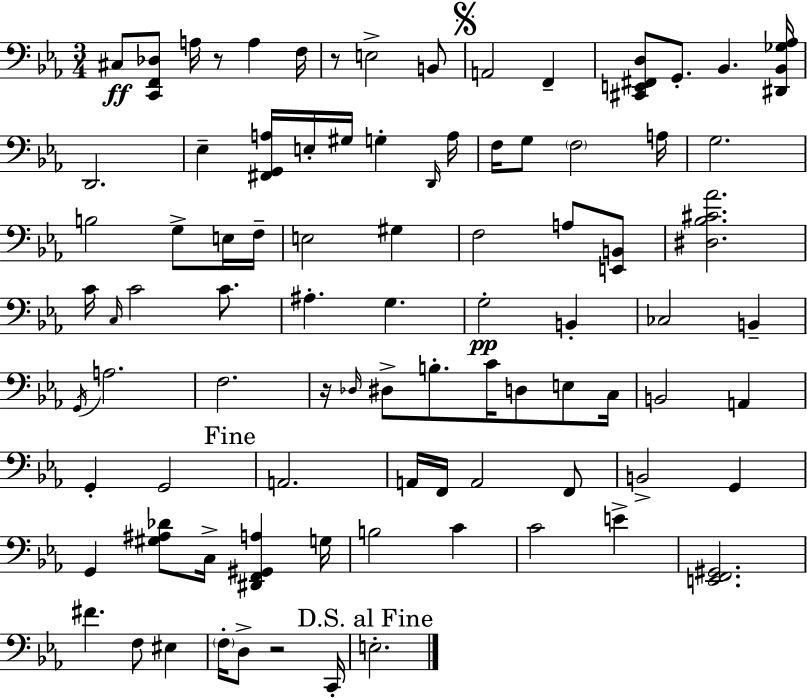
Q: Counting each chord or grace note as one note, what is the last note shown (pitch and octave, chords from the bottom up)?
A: E3